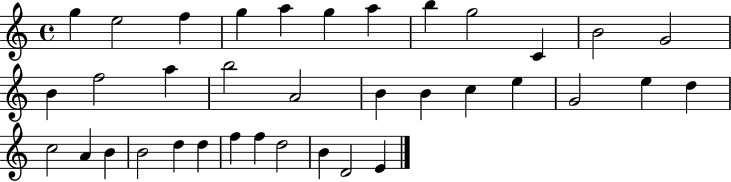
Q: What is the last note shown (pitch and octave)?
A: E4